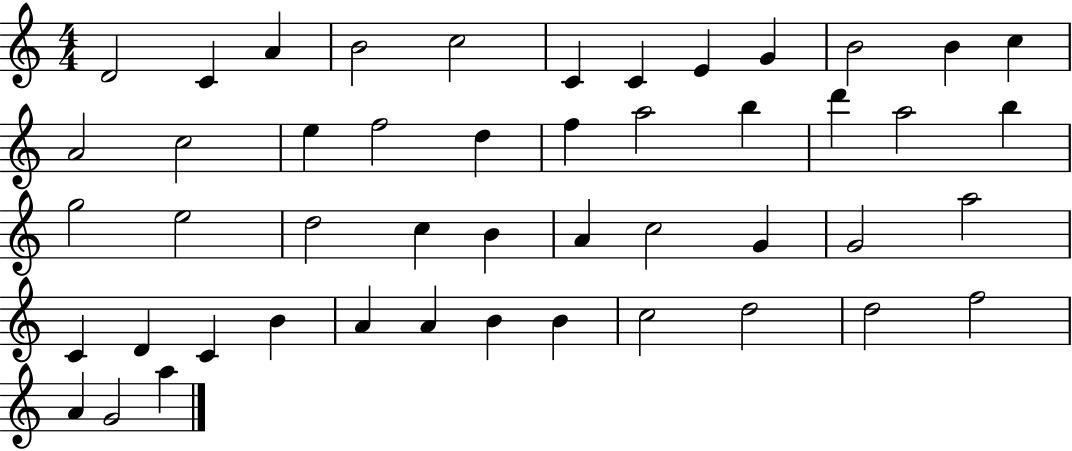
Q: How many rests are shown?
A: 0